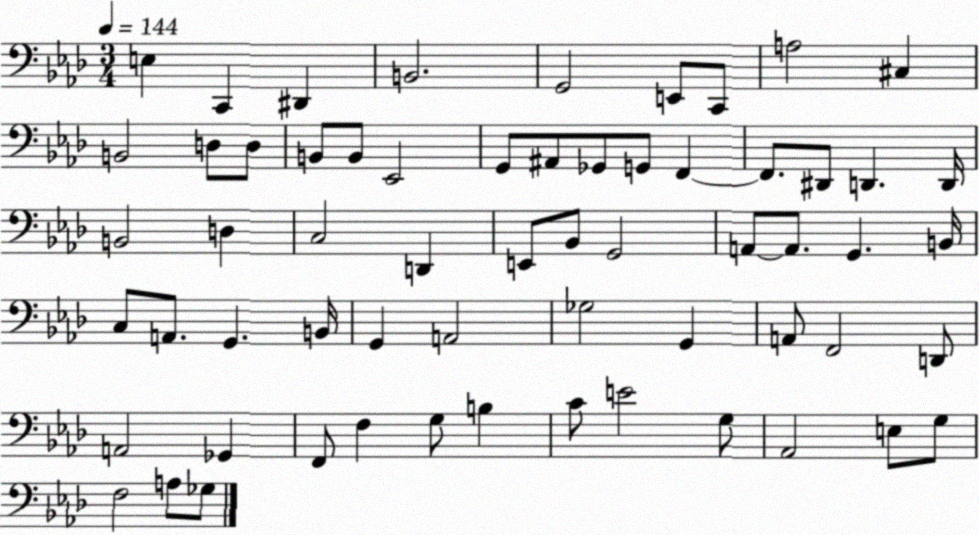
X:1
T:
M:3/4
L:1/8
Q:1/4=144
K:Ab clef=bass
=E,2 C,,2 ^D,,2 | =B,,6 | G,,4 =E,, C,, | =A,4 ^C,2 |
=B,,4 =D, =D, | =B,, =B,, E,,4 | G,, ^A,, _G,, =G,, F,,2- | F,,3/2 ^D,, =D,,3 =D,,/2 |
=B,,4 =D,2 | C,4 =D,,2 | =E,, B,, G,,4 | =A,,- =A,,3/2 G,,3 =B,,/2 |
C, =A,,3/2 G,,3 =B,,/2 | G,,2 =A,,4 | _G,4 =G,,2 | =A,, F,,4 =D,, |
=A,,4 _G,,2 | F,, F,2 G, =B,2 | C =E4 G, | A,,4 =E, G, |
F,4 =A, _G, |]